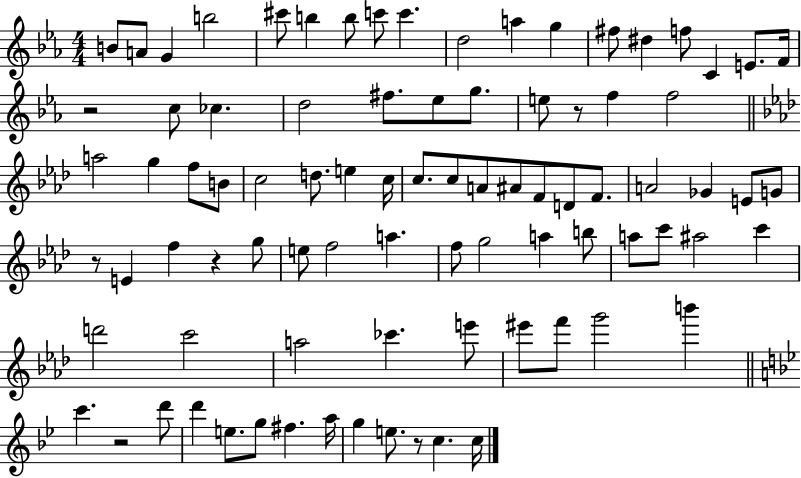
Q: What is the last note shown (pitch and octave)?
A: C5